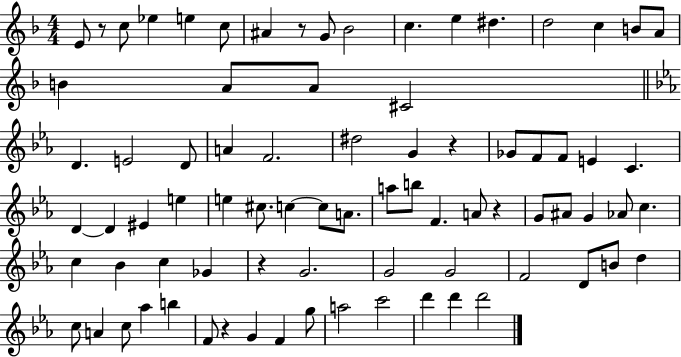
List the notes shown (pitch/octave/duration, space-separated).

E4/e R/e C5/e Eb5/q E5/q C5/e A#4/q R/e G4/e Bb4/h C5/q. E5/q D#5/q. D5/h C5/q B4/e A4/e B4/q A4/e A4/e C#4/h D4/q. E4/h D4/e A4/q F4/h. D#5/h G4/q R/q Gb4/e F4/e F4/e E4/q C4/q. D4/q D4/q E#4/q E5/q E5/q C#5/e. C5/q C5/e A4/e. A5/e B5/e F4/q. A4/e R/q G4/e A#4/e G4/q Ab4/e C5/q. C5/q Bb4/q C5/q Gb4/q R/q G4/h. G4/h G4/h F4/h D4/e B4/e D5/q C5/e A4/q C5/e Ab5/q B5/q F4/e R/q G4/q F4/q G5/e A5/h C6/h D6/q D6/q D6/h